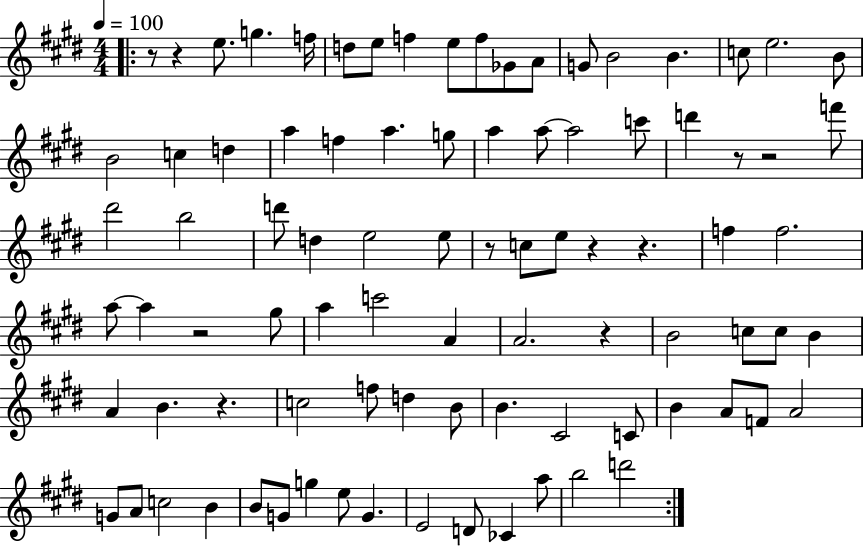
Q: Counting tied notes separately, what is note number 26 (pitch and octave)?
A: A5